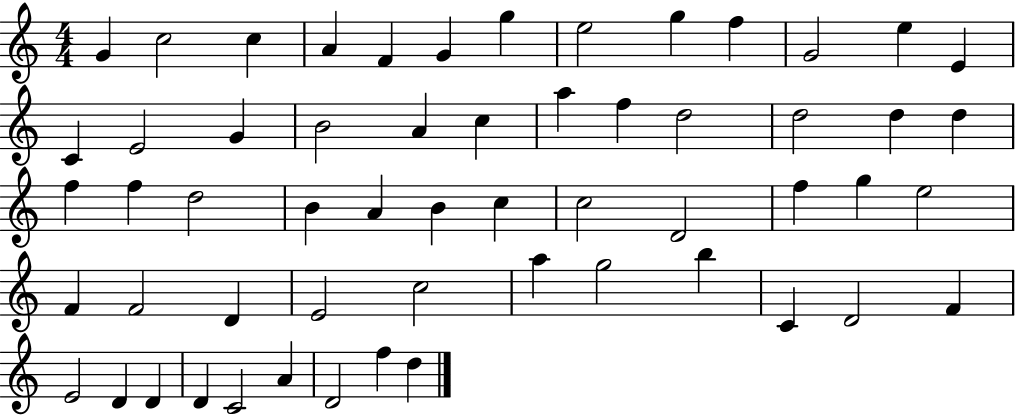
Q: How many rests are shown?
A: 0